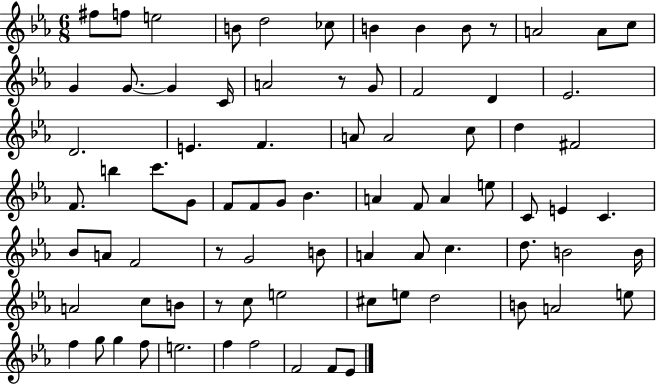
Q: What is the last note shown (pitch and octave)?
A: Eb4